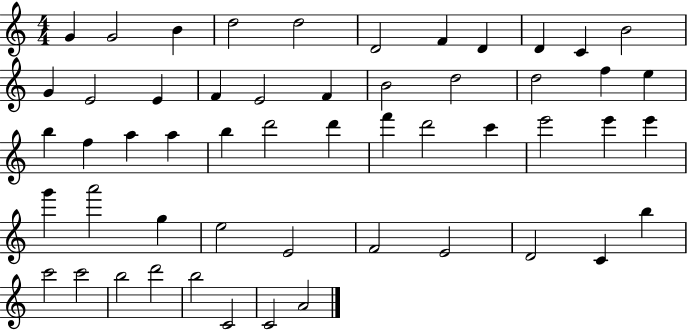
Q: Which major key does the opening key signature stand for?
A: C major